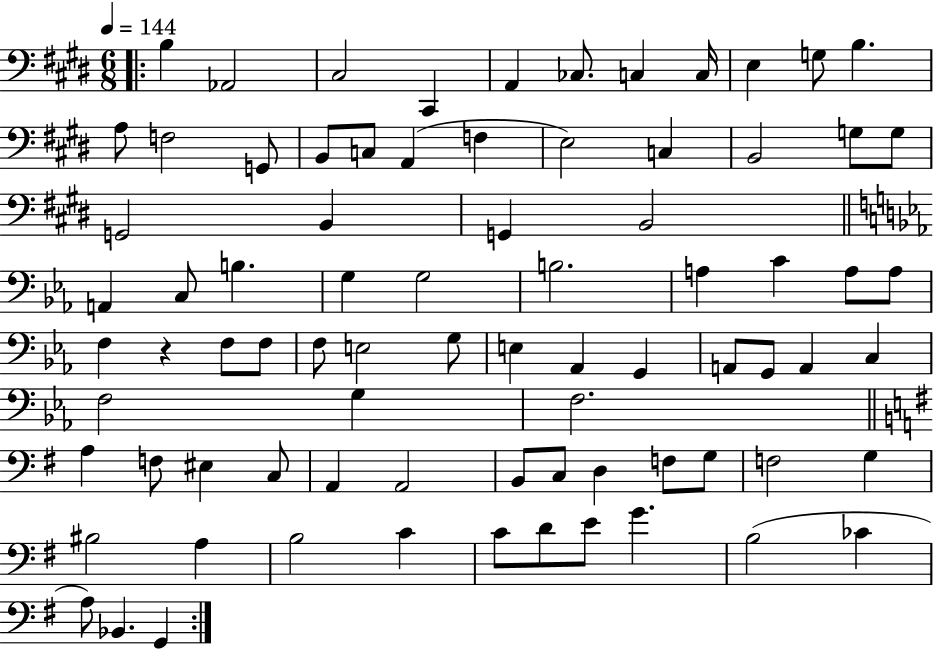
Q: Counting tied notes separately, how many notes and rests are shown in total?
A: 80